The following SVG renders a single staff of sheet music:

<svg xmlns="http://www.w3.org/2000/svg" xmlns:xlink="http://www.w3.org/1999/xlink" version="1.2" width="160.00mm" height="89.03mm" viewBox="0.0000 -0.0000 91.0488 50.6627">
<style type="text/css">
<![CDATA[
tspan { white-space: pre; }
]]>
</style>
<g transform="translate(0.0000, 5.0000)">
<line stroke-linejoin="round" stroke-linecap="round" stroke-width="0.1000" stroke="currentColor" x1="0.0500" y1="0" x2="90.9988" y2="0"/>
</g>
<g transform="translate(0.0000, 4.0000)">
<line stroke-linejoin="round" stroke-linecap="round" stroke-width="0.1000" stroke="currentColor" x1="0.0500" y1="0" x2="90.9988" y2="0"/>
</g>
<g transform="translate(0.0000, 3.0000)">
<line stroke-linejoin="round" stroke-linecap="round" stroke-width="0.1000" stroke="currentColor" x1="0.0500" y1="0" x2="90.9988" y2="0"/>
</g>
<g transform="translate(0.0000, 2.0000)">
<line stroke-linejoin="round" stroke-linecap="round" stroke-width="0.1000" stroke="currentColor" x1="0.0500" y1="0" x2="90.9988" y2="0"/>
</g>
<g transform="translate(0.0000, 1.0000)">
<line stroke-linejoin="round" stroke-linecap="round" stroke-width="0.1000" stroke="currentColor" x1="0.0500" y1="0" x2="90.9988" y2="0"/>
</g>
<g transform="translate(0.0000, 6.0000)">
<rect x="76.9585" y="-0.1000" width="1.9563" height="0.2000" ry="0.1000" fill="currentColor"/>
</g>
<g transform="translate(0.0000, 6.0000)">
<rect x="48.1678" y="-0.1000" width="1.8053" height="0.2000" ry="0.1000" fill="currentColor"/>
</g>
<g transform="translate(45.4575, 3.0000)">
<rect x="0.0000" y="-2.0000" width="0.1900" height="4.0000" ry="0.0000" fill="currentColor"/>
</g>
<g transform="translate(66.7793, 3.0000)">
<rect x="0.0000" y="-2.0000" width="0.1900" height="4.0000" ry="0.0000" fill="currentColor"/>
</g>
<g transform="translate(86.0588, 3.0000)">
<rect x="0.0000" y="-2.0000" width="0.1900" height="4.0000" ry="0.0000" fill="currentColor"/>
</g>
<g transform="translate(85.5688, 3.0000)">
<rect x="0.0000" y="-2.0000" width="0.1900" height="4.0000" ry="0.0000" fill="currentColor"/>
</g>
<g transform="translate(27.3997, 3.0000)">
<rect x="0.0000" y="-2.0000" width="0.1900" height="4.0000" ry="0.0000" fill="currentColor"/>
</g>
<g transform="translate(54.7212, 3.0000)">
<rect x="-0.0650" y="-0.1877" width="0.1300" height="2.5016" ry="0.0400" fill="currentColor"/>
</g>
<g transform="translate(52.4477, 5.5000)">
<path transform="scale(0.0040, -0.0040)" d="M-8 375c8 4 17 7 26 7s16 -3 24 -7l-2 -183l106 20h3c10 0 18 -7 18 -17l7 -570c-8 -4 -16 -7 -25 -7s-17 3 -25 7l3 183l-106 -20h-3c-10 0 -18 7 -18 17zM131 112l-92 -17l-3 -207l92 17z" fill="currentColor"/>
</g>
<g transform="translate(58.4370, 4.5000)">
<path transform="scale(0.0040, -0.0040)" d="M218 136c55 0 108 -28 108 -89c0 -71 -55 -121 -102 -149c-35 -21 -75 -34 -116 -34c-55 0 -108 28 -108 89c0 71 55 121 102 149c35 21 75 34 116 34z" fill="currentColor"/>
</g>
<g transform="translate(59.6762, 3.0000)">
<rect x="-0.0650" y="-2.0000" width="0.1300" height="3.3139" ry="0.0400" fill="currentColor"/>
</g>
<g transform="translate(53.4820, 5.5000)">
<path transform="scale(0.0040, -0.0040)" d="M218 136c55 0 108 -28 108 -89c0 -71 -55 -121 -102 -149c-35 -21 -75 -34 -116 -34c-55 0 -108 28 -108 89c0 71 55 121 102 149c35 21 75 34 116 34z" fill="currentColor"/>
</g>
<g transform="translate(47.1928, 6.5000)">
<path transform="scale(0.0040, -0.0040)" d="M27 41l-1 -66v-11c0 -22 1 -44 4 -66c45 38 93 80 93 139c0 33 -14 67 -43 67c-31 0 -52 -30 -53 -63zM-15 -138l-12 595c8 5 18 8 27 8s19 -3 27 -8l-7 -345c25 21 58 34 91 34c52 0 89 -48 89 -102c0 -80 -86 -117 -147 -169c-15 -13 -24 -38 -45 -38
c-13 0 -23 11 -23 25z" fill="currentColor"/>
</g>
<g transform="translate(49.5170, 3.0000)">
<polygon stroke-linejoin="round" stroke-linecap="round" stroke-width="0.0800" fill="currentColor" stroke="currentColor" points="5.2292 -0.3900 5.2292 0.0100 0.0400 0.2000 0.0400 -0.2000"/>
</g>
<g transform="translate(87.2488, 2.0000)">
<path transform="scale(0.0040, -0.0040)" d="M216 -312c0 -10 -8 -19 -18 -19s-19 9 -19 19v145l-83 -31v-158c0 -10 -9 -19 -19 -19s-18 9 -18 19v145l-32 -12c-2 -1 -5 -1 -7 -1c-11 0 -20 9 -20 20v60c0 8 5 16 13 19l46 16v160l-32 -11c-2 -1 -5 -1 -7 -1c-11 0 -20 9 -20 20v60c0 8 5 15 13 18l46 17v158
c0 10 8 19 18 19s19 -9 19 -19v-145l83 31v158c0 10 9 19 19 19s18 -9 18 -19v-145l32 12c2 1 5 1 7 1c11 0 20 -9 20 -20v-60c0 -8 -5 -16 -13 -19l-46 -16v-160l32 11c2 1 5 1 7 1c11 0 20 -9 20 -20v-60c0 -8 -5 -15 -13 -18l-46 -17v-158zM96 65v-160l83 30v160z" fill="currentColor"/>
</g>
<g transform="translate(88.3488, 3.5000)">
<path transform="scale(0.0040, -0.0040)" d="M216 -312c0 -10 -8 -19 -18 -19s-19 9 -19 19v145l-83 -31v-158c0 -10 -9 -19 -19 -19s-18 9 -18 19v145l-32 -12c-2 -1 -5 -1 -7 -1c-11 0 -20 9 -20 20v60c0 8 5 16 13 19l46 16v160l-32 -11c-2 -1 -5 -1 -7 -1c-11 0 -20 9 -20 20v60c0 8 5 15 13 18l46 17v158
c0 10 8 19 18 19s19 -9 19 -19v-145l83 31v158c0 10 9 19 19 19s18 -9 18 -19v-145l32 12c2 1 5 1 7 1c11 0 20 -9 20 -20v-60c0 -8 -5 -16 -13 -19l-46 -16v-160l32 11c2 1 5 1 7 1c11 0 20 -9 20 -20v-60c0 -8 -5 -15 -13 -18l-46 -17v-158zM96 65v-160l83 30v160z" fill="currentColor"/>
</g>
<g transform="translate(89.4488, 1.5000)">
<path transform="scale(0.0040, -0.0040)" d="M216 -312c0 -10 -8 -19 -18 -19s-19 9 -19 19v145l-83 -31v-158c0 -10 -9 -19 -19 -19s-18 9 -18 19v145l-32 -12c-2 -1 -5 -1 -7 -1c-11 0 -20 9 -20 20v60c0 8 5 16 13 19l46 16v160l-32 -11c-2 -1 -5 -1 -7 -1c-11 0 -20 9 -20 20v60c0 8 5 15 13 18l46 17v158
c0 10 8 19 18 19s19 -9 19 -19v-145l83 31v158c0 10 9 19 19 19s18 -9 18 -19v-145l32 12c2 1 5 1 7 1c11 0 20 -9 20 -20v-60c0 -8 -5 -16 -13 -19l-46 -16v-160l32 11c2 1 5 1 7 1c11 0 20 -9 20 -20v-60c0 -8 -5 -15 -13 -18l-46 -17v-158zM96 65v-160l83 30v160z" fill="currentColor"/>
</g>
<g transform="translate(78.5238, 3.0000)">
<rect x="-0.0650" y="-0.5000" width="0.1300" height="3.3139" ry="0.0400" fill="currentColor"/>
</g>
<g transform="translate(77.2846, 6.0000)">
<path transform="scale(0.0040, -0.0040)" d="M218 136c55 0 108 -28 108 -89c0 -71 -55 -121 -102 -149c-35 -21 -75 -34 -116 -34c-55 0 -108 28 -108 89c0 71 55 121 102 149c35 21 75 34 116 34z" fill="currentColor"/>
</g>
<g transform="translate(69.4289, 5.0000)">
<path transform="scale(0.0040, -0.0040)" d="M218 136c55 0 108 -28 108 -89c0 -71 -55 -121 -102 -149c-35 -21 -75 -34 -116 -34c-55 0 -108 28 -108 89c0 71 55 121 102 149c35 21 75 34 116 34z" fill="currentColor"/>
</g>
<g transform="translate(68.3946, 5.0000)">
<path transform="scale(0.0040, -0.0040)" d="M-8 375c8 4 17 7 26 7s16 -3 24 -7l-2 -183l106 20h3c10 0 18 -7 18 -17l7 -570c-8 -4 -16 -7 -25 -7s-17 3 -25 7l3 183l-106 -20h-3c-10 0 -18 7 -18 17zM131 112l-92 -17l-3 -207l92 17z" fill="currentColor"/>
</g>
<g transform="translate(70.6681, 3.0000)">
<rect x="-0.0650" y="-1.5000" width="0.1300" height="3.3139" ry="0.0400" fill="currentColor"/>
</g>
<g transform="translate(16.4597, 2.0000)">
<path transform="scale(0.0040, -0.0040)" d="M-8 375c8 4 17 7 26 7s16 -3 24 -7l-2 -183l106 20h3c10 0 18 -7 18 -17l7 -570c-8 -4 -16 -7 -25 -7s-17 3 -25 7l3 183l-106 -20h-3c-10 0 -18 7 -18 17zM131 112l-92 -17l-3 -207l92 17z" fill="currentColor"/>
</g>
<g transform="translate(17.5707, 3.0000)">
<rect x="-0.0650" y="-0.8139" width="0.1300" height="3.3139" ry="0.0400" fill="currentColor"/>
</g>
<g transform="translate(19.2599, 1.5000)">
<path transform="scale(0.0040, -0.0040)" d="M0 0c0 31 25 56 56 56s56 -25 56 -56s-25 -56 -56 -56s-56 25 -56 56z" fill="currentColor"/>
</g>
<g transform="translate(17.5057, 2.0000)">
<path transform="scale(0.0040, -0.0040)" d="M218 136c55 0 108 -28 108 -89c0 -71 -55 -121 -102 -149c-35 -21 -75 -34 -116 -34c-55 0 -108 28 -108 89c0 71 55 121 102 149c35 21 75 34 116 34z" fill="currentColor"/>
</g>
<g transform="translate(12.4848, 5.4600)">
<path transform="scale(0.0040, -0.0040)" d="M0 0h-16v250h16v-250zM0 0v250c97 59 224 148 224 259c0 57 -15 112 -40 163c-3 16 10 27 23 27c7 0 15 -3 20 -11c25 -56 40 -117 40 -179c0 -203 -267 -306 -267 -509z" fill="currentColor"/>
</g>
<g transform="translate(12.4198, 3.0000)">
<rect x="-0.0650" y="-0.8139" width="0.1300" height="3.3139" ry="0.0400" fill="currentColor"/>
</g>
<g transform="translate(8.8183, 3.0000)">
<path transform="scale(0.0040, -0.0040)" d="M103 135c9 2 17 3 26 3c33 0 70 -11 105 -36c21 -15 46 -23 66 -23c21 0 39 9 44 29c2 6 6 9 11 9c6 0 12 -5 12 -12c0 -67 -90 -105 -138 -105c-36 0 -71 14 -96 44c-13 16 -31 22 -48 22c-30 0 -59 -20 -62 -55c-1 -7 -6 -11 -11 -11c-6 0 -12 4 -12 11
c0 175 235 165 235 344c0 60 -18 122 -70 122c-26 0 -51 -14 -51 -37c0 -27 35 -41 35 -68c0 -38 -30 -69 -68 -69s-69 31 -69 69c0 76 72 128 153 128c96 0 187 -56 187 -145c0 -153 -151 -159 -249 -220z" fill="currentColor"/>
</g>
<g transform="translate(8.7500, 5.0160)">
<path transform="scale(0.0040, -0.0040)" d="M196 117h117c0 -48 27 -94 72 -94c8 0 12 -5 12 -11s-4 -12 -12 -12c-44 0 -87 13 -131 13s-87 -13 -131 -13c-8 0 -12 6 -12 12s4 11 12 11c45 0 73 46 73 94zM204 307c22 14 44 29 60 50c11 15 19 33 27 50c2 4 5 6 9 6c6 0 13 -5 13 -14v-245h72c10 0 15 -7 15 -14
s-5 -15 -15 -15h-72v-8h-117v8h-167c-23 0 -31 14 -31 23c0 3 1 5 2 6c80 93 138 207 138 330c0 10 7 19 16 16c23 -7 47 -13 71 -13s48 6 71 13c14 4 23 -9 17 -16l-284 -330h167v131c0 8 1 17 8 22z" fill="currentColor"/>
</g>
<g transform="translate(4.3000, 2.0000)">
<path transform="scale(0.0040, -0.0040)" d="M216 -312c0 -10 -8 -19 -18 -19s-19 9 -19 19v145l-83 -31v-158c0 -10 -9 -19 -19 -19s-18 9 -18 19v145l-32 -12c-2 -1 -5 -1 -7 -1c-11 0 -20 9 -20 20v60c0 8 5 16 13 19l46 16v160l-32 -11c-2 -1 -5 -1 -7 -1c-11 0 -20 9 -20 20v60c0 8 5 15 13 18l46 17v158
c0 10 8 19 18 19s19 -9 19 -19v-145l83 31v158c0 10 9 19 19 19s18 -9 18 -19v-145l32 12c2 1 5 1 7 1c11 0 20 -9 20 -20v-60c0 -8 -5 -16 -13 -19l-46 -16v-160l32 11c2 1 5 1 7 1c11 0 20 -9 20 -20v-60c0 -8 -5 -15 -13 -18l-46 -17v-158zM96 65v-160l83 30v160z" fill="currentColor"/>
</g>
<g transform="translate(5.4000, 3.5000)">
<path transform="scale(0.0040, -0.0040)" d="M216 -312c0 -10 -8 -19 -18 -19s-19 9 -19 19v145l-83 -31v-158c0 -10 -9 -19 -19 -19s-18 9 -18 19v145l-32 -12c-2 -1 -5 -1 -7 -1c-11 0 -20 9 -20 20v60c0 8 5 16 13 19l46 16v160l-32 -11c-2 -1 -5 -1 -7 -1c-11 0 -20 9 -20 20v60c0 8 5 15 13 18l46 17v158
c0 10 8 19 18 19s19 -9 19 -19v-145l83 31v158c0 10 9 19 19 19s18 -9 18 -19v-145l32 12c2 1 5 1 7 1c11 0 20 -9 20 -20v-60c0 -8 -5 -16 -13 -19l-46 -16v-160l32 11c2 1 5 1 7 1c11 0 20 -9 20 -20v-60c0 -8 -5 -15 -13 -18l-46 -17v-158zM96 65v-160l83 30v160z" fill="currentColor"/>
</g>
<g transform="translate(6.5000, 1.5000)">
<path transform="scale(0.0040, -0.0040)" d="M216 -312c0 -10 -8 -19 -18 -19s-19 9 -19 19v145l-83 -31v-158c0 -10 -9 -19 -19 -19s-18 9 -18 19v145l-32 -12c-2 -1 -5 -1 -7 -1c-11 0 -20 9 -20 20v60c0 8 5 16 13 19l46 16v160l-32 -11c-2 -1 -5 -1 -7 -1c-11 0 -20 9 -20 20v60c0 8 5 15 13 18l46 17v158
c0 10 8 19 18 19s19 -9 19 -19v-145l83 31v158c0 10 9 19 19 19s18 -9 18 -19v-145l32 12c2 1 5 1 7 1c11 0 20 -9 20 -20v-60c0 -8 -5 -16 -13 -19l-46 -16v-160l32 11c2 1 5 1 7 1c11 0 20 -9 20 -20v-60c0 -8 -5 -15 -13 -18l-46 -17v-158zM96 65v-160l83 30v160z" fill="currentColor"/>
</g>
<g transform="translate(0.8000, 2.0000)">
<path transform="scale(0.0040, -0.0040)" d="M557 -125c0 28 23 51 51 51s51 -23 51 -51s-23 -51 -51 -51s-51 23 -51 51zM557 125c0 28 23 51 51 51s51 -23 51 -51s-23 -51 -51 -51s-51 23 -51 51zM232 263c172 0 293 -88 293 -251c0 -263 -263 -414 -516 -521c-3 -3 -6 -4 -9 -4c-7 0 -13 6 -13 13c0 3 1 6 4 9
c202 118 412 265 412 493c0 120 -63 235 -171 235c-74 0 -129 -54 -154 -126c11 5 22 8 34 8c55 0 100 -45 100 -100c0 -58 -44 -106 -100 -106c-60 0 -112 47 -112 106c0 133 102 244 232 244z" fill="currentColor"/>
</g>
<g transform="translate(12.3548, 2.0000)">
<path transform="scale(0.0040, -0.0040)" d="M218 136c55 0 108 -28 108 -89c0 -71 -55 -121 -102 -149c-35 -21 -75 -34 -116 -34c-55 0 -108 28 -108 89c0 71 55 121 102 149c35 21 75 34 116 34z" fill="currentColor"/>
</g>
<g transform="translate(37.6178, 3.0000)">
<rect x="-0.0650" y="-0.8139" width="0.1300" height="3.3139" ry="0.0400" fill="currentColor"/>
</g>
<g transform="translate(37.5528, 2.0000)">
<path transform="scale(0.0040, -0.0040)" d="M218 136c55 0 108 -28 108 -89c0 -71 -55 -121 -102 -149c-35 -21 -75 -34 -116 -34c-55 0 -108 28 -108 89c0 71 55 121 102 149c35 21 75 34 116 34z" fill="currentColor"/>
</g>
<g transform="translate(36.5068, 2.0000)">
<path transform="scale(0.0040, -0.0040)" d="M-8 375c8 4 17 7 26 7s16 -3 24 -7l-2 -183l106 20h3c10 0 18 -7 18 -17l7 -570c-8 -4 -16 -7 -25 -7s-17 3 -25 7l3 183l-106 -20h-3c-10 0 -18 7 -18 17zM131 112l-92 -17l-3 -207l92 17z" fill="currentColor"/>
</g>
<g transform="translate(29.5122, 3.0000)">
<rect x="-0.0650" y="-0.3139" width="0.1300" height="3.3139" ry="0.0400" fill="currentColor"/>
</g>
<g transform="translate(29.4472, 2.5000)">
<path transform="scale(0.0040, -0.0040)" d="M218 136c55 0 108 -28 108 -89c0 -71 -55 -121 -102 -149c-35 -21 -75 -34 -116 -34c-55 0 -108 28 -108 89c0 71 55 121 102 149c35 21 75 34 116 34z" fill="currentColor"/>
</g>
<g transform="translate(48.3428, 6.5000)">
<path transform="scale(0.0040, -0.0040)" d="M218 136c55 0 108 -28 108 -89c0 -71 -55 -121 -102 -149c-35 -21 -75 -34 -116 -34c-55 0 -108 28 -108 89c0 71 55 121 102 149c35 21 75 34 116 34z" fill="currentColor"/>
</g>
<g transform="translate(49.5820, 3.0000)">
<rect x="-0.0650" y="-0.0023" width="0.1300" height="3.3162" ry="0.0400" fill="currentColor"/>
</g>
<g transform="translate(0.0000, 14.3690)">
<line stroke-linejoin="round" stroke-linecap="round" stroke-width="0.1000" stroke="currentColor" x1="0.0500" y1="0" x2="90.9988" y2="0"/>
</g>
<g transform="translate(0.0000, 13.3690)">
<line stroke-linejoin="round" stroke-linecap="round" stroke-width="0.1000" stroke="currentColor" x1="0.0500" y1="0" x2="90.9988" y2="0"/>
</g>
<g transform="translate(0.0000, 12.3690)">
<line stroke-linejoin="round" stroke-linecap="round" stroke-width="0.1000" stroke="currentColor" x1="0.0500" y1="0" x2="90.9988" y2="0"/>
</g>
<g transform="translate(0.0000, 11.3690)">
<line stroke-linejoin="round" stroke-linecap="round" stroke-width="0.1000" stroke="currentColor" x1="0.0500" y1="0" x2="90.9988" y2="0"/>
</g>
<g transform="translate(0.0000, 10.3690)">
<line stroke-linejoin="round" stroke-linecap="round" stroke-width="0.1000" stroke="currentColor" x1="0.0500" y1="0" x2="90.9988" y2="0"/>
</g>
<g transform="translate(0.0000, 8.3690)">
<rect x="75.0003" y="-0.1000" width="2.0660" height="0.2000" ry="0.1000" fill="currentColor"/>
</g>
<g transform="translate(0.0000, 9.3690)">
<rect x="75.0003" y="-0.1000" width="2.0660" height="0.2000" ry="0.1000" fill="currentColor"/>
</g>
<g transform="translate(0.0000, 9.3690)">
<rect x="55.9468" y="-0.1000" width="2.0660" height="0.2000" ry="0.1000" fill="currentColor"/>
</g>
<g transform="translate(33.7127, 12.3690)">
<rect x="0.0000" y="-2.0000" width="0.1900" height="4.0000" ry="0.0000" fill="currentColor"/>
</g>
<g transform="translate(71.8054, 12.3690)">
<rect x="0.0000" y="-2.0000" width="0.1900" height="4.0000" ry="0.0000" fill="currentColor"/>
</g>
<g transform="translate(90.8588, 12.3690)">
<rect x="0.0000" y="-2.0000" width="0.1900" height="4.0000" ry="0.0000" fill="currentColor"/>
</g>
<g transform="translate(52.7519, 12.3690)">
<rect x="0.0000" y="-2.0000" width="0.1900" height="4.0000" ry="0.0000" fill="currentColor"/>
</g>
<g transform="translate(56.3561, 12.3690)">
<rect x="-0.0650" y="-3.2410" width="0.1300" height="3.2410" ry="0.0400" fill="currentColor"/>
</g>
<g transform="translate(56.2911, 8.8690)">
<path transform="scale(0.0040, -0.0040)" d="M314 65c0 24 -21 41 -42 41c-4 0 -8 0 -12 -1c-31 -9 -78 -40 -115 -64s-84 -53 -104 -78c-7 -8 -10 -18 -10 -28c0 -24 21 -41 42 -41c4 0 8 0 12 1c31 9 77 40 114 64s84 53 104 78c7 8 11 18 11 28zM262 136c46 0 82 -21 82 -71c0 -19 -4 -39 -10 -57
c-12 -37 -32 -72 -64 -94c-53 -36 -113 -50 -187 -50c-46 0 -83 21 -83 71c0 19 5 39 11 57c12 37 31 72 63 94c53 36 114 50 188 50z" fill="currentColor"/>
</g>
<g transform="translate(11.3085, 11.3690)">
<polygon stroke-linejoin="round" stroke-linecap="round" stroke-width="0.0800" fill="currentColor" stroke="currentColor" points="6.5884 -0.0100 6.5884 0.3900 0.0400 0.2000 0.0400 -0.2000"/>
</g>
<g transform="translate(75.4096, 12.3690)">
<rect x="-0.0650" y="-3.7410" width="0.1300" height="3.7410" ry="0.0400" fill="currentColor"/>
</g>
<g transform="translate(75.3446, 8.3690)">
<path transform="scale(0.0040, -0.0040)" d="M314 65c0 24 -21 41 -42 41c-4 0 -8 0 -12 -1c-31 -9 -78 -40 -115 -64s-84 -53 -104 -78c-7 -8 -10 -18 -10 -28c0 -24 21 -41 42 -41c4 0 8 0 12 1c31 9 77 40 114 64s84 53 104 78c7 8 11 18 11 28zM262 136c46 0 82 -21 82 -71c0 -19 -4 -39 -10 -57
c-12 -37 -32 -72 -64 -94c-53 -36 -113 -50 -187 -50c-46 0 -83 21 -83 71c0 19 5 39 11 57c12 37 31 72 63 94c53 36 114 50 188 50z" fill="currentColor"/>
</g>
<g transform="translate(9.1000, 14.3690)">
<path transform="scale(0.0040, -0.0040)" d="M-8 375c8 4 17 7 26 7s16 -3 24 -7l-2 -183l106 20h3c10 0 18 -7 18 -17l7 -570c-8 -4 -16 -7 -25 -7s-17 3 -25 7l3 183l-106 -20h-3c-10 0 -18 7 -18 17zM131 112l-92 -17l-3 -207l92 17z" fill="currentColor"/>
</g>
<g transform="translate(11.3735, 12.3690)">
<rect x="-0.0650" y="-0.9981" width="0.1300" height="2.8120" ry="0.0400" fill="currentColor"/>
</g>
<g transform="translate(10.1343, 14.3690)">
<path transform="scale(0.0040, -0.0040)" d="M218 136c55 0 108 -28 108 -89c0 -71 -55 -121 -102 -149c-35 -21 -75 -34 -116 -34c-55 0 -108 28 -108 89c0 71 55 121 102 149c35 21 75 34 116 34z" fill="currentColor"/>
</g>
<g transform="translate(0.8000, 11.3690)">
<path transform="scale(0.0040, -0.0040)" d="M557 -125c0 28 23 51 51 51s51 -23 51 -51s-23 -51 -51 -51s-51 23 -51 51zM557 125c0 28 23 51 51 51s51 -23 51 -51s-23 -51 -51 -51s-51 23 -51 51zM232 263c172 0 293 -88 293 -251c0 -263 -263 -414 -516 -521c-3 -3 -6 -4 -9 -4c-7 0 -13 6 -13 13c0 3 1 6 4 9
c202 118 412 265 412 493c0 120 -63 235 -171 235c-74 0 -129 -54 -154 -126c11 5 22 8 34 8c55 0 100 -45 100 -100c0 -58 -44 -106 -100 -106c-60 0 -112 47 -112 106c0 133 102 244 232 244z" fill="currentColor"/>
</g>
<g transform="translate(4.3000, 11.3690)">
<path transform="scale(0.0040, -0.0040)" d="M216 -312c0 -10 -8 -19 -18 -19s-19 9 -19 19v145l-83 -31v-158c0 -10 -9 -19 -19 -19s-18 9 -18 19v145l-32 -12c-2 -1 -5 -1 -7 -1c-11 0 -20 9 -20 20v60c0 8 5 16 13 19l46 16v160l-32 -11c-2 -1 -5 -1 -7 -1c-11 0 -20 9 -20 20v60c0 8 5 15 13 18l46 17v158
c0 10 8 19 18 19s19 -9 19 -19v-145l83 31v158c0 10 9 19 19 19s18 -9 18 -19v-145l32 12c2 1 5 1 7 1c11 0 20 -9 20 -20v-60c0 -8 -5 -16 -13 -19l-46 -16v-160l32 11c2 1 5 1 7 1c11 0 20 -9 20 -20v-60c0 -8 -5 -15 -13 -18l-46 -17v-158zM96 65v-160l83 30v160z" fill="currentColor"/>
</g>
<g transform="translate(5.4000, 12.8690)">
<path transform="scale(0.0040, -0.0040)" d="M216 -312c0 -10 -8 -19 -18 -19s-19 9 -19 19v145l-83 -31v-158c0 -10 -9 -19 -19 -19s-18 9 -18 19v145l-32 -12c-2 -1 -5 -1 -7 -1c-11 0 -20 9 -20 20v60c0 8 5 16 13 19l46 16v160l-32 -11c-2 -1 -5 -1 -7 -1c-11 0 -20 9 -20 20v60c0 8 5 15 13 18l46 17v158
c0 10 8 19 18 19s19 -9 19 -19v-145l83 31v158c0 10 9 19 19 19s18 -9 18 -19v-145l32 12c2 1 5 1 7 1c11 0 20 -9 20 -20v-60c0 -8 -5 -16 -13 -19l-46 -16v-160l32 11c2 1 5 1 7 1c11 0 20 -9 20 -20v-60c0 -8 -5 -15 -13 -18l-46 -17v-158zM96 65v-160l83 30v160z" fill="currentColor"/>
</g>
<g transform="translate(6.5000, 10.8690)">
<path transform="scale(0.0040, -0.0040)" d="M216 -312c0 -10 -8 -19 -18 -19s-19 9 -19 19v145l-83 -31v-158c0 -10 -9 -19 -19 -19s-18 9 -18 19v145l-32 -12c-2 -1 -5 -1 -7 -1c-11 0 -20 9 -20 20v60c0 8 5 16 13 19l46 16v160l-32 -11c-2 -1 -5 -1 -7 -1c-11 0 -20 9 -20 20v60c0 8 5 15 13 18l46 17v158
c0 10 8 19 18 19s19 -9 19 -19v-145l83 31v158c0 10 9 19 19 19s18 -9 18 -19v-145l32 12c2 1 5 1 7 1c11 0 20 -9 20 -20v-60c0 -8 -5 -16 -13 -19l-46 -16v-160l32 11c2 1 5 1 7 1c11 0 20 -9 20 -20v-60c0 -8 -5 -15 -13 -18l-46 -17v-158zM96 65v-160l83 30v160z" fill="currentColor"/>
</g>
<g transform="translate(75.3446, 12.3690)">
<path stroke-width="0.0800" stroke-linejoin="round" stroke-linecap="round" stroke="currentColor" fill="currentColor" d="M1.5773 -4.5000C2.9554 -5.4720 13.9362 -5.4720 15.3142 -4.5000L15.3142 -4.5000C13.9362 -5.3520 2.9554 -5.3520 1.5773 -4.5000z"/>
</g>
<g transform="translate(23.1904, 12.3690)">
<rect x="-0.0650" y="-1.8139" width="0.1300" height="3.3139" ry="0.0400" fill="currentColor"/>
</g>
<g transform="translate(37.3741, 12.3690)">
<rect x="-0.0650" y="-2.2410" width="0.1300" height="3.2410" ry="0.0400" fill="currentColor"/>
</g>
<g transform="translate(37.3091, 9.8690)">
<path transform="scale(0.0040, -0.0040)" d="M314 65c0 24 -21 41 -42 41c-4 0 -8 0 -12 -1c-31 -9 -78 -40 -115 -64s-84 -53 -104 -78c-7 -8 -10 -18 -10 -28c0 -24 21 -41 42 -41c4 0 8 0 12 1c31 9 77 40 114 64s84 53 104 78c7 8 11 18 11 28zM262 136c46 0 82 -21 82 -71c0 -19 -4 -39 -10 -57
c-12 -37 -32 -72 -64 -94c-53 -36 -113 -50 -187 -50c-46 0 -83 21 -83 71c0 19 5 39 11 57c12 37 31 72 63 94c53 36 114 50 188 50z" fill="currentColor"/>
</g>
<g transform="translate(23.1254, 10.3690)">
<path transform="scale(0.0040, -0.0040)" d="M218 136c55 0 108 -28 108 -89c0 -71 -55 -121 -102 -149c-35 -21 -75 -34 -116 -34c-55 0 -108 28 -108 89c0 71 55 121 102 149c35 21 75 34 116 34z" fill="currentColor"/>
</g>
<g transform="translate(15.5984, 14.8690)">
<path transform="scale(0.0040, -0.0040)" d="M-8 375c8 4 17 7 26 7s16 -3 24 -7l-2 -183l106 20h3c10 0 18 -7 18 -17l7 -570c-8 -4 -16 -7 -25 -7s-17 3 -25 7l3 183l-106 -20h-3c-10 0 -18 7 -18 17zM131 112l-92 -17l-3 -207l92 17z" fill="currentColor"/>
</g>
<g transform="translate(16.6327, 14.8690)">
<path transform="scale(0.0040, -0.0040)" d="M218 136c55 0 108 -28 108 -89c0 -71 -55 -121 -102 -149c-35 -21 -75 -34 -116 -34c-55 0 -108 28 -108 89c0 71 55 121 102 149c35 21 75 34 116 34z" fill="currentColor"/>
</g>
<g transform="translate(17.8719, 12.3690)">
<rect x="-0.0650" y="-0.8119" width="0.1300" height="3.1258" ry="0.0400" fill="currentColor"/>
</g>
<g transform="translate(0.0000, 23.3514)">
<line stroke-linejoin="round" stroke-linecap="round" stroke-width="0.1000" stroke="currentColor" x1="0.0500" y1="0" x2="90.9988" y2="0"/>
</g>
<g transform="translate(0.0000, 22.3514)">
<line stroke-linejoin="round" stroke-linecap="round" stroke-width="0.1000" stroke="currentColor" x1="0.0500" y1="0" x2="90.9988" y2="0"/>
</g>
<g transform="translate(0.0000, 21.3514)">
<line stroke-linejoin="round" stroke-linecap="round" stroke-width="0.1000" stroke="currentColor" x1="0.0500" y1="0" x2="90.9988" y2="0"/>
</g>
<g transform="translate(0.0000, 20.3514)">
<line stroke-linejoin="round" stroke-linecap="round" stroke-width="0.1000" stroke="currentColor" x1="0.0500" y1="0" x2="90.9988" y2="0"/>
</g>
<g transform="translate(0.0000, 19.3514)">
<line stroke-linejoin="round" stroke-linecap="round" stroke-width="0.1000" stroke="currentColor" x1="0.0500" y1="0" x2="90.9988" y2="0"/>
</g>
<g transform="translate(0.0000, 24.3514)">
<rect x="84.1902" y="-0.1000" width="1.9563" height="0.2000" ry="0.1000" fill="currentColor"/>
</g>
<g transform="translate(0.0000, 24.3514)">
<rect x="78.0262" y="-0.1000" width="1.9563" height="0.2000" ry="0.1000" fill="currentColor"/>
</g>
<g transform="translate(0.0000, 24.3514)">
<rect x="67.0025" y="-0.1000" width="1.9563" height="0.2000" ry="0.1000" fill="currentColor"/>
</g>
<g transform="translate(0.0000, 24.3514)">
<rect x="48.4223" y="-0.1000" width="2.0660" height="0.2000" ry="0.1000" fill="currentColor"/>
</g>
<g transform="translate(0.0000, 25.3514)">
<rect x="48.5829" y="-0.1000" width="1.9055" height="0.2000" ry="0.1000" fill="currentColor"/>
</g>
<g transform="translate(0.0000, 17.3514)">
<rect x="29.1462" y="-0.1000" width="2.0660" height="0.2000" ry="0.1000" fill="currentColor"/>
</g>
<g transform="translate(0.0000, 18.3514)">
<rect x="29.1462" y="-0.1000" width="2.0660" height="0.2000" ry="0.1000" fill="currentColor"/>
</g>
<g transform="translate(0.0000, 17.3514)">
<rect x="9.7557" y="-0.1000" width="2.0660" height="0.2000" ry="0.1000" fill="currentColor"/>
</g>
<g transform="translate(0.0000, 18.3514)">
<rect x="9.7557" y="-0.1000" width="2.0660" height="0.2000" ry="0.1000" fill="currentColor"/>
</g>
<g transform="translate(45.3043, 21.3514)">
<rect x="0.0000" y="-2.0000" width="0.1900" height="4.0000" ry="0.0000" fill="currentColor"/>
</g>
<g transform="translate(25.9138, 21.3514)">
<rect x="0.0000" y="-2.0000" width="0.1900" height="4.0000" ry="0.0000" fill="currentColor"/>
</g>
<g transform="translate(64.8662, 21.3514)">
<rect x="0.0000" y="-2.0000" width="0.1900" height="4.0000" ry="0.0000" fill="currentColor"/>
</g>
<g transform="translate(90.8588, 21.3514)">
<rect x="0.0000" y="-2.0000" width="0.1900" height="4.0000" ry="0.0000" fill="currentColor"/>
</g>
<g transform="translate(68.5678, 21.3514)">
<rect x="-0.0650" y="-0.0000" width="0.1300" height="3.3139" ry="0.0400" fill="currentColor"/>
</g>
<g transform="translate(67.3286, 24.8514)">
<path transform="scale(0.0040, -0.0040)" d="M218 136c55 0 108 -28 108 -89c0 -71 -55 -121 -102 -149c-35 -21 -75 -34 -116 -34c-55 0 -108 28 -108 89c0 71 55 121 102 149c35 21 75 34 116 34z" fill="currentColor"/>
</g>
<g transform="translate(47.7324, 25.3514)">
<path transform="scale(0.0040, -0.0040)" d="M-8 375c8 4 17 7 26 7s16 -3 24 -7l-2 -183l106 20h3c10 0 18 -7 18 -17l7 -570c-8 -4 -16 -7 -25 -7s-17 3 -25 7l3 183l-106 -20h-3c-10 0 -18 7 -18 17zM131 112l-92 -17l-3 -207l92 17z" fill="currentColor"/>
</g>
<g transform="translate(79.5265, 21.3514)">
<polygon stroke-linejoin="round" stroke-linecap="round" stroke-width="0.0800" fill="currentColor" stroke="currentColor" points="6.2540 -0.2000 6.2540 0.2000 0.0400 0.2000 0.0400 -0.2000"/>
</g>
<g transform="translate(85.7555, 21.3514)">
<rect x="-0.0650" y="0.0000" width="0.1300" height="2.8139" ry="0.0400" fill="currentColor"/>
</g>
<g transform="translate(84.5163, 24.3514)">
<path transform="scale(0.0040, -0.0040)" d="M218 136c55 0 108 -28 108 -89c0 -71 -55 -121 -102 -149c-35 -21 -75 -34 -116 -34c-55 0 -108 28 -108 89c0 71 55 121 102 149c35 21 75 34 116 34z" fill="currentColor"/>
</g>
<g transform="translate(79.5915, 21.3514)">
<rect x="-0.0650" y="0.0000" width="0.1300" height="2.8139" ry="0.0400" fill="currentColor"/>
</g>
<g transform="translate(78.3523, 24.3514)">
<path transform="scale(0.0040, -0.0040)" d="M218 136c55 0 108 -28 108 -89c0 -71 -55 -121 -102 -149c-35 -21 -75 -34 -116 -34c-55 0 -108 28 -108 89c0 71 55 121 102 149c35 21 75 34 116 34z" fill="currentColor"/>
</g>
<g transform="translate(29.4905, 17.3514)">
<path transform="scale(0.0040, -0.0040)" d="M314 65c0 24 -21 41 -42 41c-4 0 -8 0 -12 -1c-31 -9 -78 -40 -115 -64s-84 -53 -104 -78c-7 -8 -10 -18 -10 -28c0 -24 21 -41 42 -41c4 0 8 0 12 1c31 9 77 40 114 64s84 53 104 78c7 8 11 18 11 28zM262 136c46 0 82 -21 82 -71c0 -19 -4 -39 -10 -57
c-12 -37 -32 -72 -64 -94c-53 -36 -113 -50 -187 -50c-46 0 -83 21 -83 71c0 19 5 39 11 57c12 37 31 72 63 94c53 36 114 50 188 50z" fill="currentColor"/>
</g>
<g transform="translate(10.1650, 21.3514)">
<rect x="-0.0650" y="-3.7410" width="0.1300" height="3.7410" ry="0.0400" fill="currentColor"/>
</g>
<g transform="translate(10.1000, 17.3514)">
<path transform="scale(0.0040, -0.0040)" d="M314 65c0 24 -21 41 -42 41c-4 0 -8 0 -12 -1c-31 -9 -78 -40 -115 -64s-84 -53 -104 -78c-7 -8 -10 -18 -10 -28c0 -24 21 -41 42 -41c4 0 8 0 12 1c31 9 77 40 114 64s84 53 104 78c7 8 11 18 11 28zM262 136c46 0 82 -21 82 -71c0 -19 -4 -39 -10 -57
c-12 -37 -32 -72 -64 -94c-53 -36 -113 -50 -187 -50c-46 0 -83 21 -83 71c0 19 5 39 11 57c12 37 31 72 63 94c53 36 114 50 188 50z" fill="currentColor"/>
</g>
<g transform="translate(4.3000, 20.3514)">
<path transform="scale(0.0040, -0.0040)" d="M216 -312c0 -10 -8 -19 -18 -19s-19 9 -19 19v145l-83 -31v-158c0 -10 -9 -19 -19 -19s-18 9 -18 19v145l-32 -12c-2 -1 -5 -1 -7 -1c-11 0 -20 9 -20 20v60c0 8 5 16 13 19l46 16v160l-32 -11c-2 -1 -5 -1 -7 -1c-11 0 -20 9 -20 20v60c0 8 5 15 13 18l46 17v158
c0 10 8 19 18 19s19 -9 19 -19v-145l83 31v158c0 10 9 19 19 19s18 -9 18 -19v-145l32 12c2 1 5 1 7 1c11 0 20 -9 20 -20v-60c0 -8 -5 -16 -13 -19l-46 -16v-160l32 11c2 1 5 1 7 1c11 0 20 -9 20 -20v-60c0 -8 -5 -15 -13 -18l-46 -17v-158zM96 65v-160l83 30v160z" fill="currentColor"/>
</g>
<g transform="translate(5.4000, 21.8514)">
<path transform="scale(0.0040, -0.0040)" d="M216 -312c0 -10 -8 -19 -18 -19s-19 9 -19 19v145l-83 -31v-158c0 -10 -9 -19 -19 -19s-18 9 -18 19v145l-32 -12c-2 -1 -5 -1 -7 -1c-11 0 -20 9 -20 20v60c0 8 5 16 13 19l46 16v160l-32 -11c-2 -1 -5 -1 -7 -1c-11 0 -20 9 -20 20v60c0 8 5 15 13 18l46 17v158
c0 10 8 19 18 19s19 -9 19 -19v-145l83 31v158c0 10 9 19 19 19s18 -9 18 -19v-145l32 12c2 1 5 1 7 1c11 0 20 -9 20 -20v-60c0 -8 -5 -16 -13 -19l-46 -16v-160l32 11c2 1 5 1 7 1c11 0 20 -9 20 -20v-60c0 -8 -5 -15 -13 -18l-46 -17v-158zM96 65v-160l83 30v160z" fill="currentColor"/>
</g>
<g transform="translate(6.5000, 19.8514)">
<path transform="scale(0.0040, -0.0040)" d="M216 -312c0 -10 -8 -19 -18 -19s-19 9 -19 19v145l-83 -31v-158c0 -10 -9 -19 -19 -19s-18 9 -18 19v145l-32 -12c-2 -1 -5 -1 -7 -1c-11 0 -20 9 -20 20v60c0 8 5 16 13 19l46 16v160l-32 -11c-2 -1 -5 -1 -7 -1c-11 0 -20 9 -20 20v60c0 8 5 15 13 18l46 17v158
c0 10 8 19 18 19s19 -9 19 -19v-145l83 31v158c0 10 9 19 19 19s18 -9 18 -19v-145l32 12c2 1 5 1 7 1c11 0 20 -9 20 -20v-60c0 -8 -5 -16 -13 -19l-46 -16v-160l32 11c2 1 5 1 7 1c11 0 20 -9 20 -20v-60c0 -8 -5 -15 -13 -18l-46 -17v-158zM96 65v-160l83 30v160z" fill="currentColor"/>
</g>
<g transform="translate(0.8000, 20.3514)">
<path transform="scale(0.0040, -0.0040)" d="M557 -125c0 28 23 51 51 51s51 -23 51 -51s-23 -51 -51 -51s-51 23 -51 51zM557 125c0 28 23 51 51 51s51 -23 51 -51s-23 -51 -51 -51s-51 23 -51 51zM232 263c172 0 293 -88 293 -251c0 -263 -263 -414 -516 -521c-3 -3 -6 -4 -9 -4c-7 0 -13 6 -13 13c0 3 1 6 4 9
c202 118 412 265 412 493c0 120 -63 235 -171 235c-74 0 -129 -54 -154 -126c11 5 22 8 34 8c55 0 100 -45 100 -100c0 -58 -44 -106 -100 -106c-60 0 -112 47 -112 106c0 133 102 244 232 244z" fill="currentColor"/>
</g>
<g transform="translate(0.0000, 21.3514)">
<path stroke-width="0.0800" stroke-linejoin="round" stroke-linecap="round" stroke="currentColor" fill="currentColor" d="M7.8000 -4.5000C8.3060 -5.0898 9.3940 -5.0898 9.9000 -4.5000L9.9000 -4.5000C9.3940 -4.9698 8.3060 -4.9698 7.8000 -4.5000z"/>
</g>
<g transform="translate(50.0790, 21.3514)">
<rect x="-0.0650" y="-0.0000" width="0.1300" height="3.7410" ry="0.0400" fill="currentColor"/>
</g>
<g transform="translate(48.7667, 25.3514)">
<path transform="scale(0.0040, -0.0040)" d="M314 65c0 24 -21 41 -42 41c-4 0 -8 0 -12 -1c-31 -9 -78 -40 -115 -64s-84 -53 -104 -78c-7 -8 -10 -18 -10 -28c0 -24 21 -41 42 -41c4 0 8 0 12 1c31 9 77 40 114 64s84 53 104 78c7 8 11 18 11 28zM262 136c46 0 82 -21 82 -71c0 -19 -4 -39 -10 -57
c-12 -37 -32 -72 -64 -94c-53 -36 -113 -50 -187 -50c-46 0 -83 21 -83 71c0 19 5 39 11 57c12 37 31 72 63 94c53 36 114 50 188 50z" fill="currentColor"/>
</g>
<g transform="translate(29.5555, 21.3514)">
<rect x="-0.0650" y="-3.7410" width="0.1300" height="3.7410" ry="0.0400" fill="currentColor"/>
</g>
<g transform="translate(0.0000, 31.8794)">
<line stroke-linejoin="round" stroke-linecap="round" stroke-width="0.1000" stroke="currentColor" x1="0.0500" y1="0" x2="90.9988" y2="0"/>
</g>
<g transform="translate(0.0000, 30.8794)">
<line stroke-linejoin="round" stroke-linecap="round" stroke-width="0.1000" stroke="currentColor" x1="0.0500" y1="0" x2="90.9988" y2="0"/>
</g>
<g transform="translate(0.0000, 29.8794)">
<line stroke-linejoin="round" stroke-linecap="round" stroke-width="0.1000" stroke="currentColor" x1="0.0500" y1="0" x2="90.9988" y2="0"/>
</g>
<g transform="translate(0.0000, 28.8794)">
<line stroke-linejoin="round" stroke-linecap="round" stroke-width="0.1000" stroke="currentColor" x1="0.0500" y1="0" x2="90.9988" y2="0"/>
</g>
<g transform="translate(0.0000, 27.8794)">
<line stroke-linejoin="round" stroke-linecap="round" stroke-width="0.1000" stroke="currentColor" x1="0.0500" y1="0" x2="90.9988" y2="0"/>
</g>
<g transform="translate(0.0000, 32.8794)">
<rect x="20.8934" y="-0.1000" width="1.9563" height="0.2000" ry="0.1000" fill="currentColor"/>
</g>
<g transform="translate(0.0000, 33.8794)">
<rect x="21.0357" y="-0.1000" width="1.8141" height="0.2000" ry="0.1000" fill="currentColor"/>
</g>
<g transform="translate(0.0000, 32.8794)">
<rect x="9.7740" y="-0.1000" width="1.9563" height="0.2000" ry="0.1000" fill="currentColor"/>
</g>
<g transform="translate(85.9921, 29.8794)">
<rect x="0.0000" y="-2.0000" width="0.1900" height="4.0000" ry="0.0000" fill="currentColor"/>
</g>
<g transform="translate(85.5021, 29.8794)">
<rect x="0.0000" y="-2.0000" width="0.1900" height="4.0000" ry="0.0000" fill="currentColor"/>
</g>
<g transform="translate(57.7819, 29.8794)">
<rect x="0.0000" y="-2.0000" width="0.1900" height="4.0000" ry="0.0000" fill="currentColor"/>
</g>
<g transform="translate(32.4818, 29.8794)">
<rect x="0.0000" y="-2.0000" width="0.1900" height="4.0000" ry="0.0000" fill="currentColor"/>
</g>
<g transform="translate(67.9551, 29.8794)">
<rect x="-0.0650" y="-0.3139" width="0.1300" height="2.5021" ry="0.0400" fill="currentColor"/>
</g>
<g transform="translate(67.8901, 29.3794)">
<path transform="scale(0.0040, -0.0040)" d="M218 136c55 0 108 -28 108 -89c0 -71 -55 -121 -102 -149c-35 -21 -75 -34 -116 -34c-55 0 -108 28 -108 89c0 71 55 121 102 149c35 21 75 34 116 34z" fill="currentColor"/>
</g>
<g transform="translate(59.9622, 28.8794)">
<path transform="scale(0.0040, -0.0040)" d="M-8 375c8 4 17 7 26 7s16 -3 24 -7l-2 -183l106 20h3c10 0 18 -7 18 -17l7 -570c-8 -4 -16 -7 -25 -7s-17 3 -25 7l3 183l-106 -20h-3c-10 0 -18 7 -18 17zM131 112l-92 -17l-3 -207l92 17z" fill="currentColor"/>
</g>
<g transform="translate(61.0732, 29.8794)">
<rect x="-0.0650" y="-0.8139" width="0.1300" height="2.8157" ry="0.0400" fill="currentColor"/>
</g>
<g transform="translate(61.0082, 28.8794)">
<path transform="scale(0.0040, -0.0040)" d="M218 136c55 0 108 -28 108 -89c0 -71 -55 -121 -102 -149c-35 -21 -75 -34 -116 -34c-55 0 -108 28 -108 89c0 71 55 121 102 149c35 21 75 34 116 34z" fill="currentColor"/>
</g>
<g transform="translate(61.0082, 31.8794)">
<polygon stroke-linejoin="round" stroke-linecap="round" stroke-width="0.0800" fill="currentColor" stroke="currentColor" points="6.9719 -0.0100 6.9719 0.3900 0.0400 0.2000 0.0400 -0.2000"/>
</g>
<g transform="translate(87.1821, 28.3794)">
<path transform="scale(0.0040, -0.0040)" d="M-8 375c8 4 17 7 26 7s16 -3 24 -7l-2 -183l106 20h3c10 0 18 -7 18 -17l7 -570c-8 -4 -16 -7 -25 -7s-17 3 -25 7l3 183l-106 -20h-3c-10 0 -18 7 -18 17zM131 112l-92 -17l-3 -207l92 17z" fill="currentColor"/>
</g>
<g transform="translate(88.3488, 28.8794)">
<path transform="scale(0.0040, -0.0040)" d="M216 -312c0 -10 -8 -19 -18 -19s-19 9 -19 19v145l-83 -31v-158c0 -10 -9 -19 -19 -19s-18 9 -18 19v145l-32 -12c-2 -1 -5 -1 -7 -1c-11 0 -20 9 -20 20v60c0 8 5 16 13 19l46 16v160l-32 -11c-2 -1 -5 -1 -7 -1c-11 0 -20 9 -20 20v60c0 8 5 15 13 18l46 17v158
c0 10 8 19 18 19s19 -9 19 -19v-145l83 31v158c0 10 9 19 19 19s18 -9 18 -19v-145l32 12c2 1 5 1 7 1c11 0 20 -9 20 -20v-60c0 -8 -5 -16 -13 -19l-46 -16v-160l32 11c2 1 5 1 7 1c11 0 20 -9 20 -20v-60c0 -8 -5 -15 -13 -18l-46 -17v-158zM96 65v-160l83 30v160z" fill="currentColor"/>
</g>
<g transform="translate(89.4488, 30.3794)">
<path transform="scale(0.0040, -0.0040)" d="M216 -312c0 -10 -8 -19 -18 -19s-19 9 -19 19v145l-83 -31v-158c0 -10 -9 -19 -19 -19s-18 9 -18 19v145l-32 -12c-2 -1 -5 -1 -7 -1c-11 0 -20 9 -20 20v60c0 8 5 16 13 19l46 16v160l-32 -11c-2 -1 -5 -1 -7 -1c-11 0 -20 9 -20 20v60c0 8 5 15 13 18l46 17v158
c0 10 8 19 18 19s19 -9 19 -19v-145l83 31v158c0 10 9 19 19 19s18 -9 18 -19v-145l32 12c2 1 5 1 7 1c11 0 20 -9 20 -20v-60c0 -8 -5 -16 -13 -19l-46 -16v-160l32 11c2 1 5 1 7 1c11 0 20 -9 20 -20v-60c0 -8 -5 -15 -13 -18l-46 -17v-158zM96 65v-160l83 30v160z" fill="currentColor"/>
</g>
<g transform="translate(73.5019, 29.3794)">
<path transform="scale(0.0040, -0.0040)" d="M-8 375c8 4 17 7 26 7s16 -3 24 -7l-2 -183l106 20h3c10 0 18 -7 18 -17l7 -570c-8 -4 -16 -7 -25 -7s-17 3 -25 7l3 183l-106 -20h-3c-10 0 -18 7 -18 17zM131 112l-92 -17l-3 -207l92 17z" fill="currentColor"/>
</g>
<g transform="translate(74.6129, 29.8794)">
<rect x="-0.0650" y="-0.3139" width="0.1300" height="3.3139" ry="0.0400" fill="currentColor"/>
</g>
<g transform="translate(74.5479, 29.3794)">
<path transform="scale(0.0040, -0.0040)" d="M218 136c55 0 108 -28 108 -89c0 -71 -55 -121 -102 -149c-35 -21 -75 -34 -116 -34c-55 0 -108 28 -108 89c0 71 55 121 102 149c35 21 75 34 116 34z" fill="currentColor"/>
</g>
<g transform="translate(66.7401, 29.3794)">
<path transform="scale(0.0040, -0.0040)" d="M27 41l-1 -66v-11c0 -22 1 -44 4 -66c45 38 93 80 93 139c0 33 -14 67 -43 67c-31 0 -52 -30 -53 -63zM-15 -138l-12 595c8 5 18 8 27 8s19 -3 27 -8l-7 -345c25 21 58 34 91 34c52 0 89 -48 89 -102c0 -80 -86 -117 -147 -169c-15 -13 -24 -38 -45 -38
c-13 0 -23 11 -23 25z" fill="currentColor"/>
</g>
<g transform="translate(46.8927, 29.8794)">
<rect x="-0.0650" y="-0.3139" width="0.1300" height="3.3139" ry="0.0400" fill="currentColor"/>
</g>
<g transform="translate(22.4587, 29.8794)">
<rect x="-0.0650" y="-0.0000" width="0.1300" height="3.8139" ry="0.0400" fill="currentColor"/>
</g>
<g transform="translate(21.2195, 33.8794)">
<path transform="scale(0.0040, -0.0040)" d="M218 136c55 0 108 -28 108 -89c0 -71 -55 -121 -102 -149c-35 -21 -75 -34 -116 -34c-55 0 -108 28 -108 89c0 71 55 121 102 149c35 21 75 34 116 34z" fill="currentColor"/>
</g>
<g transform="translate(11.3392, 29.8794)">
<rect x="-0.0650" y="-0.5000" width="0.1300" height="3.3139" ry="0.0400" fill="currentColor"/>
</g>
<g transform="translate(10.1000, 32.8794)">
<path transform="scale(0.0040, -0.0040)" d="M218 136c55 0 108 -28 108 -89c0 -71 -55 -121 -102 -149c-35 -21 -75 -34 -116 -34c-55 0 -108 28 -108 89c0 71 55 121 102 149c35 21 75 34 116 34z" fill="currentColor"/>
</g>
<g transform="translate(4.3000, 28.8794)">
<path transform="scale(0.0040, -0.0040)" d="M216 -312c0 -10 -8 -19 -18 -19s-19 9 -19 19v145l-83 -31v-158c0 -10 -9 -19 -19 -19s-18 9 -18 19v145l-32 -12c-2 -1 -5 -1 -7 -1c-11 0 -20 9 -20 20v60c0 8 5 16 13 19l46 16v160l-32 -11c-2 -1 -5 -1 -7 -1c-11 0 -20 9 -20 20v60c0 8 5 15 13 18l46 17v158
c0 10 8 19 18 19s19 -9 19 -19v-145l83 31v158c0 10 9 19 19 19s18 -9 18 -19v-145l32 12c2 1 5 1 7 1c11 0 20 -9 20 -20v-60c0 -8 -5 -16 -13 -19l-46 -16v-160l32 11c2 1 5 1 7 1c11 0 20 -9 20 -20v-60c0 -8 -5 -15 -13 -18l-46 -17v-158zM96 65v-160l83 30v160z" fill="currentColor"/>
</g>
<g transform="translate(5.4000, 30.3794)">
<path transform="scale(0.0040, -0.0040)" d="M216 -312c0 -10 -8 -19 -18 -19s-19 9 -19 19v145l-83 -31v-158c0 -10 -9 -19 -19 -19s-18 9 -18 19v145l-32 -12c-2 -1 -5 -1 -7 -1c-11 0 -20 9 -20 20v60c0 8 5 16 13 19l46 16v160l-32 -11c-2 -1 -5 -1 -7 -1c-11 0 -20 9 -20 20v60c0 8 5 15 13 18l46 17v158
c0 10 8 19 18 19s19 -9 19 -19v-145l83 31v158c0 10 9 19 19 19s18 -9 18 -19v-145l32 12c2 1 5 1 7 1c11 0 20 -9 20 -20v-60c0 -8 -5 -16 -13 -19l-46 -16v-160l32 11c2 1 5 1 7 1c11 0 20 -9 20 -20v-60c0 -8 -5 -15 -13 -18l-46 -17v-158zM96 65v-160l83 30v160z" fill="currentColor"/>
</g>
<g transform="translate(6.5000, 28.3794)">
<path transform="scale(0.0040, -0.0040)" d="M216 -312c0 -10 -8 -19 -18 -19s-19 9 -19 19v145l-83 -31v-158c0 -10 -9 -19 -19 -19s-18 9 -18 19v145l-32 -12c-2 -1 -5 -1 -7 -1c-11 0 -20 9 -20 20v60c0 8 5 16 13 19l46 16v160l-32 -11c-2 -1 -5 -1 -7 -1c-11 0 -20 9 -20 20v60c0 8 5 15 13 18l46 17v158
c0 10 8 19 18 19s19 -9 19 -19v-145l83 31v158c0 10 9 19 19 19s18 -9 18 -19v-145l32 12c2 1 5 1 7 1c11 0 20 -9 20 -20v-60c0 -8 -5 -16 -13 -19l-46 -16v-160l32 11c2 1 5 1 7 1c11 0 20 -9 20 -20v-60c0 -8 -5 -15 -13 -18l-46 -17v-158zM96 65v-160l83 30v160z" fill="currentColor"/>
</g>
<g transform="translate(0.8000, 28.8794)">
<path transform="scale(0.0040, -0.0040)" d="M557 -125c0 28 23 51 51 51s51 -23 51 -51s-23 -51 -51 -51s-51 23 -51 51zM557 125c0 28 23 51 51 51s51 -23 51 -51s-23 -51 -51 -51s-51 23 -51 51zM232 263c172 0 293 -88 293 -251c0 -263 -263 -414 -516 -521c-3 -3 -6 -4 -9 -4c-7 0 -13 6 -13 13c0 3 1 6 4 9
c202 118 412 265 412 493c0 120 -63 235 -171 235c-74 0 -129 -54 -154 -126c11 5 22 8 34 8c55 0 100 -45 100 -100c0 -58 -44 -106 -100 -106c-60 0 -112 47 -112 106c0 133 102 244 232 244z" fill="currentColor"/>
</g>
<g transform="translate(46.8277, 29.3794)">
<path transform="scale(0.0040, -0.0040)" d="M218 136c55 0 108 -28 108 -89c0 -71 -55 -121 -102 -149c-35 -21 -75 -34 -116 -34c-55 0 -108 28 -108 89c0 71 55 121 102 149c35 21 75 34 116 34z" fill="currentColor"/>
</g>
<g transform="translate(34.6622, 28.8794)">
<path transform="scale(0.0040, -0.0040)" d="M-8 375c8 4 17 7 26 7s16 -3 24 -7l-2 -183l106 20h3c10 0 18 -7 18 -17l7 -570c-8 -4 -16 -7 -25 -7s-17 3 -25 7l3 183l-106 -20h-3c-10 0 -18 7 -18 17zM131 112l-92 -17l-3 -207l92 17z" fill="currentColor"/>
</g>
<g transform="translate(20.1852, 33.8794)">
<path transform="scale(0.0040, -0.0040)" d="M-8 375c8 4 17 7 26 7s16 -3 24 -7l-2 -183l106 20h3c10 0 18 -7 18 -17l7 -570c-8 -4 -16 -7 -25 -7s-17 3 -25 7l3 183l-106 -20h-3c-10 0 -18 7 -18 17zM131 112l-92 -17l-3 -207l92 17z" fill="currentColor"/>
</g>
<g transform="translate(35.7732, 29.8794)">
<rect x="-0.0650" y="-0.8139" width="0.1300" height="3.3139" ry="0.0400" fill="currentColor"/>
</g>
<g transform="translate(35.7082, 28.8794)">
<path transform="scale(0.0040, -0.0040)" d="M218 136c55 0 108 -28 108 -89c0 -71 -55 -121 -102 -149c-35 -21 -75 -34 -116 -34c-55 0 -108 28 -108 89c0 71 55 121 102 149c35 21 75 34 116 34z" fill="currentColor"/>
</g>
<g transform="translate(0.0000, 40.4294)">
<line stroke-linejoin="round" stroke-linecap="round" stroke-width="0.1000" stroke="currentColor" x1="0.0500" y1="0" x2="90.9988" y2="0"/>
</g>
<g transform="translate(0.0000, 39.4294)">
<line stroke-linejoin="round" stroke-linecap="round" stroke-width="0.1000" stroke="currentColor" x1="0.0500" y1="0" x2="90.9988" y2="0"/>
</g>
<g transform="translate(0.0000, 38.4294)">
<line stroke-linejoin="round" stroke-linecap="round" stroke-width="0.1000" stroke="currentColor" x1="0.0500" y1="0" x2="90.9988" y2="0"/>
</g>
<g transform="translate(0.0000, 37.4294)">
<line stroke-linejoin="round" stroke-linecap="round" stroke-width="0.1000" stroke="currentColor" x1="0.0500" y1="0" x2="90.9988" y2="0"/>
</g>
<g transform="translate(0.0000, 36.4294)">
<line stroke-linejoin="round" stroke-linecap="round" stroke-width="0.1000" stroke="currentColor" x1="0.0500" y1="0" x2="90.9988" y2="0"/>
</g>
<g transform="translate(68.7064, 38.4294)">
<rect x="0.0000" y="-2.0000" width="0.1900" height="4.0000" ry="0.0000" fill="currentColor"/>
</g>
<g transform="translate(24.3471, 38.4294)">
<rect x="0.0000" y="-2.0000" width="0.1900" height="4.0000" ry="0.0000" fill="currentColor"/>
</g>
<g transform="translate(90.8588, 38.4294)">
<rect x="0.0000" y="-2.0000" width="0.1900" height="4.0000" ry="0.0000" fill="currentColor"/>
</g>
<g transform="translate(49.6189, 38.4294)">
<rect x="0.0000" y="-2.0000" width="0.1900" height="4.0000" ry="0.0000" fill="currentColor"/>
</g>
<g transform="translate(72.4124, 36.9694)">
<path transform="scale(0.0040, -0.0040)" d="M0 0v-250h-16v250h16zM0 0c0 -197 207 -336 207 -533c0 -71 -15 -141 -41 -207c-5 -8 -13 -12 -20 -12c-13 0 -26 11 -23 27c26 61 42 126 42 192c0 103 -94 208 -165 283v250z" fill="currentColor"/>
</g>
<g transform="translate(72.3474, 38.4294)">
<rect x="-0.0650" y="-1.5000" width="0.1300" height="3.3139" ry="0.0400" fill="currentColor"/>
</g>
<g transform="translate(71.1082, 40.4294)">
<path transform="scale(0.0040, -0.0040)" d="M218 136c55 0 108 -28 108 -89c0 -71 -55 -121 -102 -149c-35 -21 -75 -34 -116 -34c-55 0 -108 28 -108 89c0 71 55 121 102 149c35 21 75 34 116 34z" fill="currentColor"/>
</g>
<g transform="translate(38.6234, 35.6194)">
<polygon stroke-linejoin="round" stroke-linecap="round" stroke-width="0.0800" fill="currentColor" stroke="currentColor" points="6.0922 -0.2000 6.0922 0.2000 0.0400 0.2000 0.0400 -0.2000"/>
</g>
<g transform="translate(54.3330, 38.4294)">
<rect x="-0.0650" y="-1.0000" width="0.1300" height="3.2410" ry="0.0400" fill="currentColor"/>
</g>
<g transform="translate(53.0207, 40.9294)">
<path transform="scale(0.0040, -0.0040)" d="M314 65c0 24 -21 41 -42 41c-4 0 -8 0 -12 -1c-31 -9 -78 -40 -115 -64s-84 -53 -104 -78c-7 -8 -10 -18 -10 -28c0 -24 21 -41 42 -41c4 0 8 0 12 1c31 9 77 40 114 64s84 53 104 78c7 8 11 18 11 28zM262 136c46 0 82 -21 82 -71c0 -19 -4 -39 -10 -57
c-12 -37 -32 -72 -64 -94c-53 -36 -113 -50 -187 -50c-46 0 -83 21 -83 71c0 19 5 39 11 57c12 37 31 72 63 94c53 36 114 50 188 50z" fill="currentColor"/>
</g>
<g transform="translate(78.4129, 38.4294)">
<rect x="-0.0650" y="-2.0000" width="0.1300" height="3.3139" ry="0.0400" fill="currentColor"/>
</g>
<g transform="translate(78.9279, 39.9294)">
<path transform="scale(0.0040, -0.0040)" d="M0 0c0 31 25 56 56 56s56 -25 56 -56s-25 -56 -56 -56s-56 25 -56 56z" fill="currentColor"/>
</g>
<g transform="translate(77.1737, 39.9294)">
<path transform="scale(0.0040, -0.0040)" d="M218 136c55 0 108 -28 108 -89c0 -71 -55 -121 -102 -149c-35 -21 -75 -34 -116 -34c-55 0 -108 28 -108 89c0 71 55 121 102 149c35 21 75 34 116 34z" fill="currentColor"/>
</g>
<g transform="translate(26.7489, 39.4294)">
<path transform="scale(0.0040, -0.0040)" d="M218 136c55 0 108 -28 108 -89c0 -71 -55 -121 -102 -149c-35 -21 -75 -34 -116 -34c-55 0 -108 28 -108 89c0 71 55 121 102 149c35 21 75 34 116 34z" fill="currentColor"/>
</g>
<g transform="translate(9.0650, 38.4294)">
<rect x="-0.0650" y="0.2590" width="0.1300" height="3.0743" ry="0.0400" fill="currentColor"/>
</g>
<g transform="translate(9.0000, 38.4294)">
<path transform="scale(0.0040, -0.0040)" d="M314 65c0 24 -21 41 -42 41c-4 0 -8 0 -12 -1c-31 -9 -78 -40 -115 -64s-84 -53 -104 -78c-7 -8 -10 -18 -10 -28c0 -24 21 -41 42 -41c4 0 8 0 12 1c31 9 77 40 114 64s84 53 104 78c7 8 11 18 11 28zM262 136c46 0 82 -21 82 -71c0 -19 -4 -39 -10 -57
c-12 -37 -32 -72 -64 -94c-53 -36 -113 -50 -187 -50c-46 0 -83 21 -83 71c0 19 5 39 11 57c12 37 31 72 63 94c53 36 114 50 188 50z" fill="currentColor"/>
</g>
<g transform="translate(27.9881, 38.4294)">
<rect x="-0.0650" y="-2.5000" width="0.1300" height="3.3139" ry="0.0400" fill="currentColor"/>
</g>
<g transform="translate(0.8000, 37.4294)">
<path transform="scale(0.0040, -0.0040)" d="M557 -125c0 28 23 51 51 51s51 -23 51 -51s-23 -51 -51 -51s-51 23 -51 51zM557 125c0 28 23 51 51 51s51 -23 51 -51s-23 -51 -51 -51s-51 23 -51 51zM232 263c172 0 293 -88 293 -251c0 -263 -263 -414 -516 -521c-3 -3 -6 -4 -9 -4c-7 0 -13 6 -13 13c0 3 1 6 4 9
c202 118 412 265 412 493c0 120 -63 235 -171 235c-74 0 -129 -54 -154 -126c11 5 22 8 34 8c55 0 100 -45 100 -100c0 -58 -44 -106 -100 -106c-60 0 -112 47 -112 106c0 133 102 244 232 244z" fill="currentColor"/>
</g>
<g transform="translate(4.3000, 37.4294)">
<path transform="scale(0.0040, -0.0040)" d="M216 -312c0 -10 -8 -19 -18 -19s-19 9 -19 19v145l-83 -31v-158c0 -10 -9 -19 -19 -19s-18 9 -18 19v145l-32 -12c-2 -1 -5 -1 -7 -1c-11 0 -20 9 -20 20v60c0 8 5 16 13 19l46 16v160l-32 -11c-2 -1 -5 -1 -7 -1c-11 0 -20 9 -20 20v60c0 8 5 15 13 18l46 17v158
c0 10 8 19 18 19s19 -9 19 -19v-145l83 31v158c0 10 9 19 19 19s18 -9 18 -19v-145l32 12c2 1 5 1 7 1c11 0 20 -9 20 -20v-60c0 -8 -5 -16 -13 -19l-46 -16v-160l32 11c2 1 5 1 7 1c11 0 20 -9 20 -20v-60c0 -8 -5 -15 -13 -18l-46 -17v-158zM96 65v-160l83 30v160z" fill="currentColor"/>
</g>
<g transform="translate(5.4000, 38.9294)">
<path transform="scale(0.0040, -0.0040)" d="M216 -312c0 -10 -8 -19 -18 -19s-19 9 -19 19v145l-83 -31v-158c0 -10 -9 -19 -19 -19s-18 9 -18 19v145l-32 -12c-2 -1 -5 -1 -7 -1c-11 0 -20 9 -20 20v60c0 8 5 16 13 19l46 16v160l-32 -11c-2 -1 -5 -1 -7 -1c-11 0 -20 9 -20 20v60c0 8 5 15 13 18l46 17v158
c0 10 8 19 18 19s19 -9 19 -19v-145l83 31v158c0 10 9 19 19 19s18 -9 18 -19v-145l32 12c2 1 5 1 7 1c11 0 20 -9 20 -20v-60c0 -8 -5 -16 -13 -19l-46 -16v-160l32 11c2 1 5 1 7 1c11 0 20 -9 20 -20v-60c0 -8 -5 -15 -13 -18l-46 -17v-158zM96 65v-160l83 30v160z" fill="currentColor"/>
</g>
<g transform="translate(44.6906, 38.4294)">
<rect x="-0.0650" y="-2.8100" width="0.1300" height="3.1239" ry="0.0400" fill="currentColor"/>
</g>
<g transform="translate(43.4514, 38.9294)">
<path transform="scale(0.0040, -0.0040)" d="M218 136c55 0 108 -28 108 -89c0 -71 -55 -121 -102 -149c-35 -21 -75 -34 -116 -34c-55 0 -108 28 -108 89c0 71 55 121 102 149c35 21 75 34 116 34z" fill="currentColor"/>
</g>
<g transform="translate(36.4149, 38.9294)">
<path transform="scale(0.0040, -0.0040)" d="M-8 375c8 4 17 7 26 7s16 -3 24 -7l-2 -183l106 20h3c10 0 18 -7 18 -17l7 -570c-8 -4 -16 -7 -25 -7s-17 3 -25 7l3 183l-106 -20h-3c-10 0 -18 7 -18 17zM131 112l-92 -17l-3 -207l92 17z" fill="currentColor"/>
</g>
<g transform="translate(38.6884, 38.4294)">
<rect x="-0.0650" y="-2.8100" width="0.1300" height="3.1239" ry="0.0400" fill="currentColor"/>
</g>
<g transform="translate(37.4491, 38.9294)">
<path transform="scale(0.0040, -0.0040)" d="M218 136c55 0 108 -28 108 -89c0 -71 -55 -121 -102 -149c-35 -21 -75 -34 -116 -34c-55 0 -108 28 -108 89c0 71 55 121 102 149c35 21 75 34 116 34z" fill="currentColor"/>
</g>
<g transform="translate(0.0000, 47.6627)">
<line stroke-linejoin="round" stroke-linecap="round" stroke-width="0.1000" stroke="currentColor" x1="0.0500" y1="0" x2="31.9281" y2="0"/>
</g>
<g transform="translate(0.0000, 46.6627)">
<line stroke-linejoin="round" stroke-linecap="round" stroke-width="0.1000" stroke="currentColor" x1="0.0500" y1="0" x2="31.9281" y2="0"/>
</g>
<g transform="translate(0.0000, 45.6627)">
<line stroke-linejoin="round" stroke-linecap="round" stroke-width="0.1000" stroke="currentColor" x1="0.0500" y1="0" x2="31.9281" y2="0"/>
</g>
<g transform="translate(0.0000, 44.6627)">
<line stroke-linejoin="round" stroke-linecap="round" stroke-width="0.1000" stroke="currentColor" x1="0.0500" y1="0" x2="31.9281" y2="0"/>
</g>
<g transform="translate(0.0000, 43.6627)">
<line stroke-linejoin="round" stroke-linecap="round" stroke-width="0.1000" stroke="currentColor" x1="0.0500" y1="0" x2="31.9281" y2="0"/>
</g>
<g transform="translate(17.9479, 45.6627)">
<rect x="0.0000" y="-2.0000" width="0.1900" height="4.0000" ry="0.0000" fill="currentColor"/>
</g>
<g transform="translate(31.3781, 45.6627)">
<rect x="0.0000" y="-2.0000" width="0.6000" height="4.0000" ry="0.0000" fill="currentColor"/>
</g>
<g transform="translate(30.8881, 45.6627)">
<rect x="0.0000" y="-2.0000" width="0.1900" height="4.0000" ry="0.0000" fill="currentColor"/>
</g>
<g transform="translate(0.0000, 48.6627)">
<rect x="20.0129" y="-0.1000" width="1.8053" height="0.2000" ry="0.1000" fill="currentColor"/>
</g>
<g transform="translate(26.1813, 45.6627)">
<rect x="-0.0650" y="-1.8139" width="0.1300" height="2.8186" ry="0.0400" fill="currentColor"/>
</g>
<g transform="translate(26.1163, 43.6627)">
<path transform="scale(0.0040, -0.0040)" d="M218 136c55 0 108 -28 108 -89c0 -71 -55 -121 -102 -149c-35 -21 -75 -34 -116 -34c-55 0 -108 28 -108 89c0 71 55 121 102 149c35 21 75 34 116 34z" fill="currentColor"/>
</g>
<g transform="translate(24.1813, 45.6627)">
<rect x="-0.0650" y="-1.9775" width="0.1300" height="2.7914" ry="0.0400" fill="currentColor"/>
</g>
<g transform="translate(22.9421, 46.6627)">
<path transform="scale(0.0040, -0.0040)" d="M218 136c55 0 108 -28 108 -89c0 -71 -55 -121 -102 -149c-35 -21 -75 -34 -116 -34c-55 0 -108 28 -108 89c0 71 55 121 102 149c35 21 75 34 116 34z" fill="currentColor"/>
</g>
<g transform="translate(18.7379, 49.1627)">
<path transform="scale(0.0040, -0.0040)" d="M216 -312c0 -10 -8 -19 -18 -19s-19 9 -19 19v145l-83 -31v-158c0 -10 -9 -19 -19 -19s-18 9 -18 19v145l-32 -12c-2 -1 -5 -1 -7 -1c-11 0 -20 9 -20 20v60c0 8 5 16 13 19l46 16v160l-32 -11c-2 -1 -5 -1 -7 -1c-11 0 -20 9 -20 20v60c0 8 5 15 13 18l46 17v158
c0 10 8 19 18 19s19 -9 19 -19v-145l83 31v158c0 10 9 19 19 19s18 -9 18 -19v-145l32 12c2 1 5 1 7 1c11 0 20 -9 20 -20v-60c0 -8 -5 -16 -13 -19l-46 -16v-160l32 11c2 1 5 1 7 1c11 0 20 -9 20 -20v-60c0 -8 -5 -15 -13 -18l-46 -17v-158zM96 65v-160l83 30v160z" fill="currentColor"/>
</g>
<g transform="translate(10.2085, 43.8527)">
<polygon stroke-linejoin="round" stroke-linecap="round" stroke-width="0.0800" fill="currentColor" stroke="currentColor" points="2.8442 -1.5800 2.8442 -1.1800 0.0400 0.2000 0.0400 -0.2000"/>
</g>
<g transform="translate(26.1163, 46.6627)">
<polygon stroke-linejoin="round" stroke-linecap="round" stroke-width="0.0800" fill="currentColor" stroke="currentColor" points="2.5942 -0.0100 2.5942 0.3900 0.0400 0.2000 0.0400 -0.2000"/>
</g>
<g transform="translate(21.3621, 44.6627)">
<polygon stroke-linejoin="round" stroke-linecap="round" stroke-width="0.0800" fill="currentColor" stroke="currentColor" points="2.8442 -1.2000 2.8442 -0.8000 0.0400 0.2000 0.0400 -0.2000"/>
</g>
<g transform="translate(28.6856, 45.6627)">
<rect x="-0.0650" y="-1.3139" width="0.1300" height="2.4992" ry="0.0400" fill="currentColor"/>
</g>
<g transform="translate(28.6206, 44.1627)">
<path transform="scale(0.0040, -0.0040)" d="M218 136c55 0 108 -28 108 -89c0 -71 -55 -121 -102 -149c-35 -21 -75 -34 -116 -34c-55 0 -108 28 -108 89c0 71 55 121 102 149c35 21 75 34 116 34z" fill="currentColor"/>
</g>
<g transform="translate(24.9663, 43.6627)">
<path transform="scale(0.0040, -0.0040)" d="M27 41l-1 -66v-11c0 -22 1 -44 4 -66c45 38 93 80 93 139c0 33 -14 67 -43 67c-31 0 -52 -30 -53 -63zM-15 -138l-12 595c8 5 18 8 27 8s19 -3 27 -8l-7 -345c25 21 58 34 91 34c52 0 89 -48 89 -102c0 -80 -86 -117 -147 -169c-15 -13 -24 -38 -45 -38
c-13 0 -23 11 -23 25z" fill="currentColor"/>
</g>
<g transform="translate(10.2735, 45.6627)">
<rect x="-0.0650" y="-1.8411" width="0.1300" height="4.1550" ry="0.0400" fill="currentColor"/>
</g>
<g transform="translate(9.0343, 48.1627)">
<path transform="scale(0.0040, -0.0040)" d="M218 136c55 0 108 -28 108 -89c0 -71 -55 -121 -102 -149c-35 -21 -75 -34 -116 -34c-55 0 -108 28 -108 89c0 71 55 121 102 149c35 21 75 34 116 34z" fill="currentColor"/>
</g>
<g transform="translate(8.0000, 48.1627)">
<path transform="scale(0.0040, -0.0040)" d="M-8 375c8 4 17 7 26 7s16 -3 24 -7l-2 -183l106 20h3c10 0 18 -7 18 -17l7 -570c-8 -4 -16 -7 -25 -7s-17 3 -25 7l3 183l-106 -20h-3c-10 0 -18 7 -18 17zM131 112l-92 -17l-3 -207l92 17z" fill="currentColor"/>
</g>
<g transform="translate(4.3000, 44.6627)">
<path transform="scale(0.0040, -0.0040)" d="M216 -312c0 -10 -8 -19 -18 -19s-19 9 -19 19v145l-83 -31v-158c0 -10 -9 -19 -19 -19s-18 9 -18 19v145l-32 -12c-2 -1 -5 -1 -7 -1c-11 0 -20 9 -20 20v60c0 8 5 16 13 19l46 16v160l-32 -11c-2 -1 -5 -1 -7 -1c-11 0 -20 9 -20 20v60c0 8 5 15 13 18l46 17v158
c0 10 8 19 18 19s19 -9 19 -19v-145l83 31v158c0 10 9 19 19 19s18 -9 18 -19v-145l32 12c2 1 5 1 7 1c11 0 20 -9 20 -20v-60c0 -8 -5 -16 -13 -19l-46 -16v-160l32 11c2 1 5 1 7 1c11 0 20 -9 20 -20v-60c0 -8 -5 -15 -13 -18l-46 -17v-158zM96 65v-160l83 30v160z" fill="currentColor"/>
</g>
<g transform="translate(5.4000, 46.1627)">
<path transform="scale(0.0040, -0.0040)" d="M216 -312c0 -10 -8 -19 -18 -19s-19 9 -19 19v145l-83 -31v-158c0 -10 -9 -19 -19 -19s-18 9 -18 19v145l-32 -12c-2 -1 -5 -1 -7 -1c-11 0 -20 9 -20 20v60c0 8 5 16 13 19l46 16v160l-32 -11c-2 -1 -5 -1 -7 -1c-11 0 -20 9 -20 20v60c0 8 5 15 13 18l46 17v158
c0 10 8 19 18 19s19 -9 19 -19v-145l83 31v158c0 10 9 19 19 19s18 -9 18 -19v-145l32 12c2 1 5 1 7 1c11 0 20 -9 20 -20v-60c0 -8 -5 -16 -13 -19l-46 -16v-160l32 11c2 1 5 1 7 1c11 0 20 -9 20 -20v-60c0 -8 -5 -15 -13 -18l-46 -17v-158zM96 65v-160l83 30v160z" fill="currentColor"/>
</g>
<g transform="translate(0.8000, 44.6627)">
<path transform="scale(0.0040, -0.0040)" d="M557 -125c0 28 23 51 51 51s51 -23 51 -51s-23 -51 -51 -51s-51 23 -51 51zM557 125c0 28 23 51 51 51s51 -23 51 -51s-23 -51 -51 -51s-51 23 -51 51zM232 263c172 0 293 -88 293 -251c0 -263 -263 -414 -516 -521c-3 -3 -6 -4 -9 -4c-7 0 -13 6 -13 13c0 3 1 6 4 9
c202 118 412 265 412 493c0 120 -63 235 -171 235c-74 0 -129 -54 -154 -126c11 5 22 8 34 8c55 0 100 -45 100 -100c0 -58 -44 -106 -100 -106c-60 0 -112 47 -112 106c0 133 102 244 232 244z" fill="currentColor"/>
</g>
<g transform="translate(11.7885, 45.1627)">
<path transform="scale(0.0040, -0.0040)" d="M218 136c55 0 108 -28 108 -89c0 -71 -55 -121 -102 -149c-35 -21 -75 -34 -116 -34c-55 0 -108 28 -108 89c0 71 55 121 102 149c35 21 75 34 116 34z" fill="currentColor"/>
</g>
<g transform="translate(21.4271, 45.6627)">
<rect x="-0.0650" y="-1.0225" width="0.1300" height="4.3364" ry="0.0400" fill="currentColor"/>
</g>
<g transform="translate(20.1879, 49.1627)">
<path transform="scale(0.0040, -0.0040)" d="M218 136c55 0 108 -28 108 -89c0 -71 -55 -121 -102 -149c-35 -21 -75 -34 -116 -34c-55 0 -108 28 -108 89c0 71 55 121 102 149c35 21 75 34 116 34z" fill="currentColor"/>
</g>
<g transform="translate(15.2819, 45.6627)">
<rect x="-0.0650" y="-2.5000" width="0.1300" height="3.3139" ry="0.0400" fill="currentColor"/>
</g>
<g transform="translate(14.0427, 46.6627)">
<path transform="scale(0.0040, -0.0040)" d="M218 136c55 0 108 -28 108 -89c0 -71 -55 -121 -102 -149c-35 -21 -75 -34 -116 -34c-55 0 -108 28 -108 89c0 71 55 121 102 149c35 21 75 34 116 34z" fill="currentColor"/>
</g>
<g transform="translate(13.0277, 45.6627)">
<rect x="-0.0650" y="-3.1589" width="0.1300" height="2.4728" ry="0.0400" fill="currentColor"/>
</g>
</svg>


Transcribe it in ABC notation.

X:1
T:
M:2/4
L:1/8
K:A clef=bass
F, =F,3 | E,2 =F,2 | _D,, =F,, A,,2 | =G,,2 E,,2 ||
K:A clef=bass
=G,, =F,, A,2 | B,4 | D4 | E4- |
E4 | E4 | =C,,4 | D,,2 E,, E,, |
E,,2 =C,,2 | =F,2 E,2 | =F, _E, =E,2 ||
K:D clef=bass
D,4 | B,,2 =C, =C, | F,,4 | G,, A,,3 |
=F,, E, B,,2 | ^D,, B,, _A, G, |]